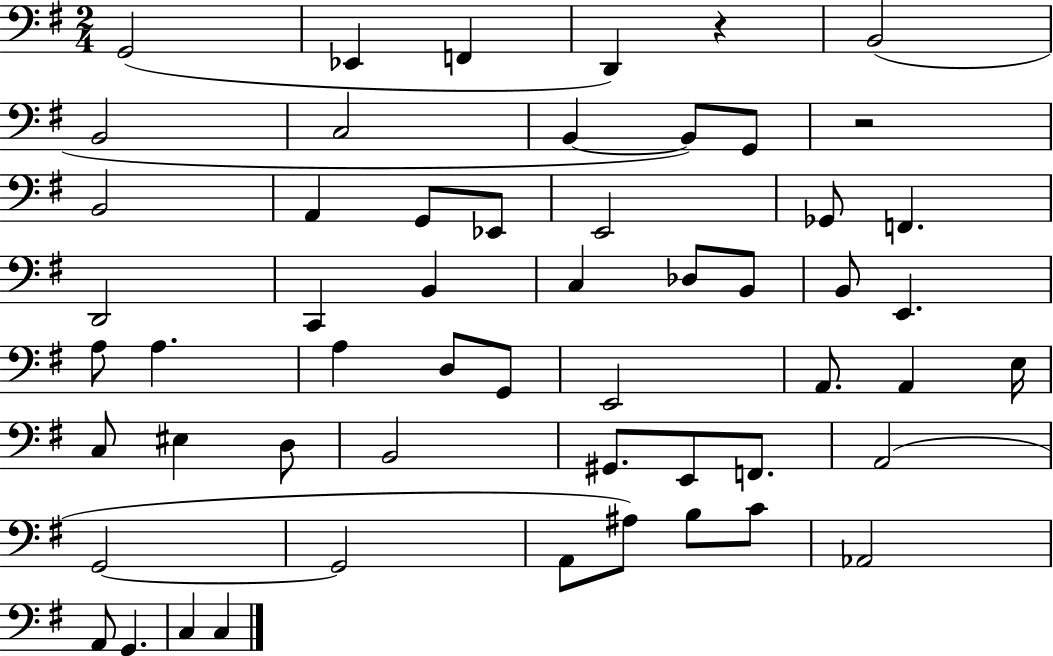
X:1
T:
M:2/4
L:1/8
K:G clef=bass
(G,,4 | _E,,2 =F,,2 | D,,2) z2 | (B,,4 |
B,,4 | C,4 | B,,2- B,,) G,, | z4 |
B,,4 | A,,2 G,, _E,, | E,,4 | _G,, =F,,3 |
D,,4 | C,,2 B,,2 | C,2 _D, B,, | B,, E,,3 |
A, A,3 | A,2 D, G,, | E,,4 | A,,3/2 A,,2 E,/2 |
C, ^E,2 D, | B,,4 | ^G,,3/2 E,, =F,,3/2 | (A,,4 |
G,,4- | G,,4 | A,, ^A,) B, C | _A,,4 |
A,, G,,3 | C,2 C,2 |]